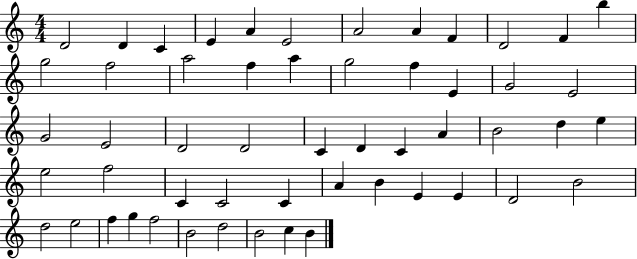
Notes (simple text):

D4/h D4/q C4/q E4/q A4/q E4/h A4/h A4/q F4/q D4/h F4/q B5/q G5/h F5/h A5/h F5/q A5/q G5/h F5/q E4/q G4/h E4/h G4/h E4/h D4/h D4/h C4/q D4/q C4/q A4/q B4/h D5/q E5/q E5/h F5/h C4/q C4/h C4/q A4/q B4/q E4/q E4/q D4/h B4/h D5/h E5/h F5/q G5/q F5/h B4/h D5/h B4/h C5/q B4/q